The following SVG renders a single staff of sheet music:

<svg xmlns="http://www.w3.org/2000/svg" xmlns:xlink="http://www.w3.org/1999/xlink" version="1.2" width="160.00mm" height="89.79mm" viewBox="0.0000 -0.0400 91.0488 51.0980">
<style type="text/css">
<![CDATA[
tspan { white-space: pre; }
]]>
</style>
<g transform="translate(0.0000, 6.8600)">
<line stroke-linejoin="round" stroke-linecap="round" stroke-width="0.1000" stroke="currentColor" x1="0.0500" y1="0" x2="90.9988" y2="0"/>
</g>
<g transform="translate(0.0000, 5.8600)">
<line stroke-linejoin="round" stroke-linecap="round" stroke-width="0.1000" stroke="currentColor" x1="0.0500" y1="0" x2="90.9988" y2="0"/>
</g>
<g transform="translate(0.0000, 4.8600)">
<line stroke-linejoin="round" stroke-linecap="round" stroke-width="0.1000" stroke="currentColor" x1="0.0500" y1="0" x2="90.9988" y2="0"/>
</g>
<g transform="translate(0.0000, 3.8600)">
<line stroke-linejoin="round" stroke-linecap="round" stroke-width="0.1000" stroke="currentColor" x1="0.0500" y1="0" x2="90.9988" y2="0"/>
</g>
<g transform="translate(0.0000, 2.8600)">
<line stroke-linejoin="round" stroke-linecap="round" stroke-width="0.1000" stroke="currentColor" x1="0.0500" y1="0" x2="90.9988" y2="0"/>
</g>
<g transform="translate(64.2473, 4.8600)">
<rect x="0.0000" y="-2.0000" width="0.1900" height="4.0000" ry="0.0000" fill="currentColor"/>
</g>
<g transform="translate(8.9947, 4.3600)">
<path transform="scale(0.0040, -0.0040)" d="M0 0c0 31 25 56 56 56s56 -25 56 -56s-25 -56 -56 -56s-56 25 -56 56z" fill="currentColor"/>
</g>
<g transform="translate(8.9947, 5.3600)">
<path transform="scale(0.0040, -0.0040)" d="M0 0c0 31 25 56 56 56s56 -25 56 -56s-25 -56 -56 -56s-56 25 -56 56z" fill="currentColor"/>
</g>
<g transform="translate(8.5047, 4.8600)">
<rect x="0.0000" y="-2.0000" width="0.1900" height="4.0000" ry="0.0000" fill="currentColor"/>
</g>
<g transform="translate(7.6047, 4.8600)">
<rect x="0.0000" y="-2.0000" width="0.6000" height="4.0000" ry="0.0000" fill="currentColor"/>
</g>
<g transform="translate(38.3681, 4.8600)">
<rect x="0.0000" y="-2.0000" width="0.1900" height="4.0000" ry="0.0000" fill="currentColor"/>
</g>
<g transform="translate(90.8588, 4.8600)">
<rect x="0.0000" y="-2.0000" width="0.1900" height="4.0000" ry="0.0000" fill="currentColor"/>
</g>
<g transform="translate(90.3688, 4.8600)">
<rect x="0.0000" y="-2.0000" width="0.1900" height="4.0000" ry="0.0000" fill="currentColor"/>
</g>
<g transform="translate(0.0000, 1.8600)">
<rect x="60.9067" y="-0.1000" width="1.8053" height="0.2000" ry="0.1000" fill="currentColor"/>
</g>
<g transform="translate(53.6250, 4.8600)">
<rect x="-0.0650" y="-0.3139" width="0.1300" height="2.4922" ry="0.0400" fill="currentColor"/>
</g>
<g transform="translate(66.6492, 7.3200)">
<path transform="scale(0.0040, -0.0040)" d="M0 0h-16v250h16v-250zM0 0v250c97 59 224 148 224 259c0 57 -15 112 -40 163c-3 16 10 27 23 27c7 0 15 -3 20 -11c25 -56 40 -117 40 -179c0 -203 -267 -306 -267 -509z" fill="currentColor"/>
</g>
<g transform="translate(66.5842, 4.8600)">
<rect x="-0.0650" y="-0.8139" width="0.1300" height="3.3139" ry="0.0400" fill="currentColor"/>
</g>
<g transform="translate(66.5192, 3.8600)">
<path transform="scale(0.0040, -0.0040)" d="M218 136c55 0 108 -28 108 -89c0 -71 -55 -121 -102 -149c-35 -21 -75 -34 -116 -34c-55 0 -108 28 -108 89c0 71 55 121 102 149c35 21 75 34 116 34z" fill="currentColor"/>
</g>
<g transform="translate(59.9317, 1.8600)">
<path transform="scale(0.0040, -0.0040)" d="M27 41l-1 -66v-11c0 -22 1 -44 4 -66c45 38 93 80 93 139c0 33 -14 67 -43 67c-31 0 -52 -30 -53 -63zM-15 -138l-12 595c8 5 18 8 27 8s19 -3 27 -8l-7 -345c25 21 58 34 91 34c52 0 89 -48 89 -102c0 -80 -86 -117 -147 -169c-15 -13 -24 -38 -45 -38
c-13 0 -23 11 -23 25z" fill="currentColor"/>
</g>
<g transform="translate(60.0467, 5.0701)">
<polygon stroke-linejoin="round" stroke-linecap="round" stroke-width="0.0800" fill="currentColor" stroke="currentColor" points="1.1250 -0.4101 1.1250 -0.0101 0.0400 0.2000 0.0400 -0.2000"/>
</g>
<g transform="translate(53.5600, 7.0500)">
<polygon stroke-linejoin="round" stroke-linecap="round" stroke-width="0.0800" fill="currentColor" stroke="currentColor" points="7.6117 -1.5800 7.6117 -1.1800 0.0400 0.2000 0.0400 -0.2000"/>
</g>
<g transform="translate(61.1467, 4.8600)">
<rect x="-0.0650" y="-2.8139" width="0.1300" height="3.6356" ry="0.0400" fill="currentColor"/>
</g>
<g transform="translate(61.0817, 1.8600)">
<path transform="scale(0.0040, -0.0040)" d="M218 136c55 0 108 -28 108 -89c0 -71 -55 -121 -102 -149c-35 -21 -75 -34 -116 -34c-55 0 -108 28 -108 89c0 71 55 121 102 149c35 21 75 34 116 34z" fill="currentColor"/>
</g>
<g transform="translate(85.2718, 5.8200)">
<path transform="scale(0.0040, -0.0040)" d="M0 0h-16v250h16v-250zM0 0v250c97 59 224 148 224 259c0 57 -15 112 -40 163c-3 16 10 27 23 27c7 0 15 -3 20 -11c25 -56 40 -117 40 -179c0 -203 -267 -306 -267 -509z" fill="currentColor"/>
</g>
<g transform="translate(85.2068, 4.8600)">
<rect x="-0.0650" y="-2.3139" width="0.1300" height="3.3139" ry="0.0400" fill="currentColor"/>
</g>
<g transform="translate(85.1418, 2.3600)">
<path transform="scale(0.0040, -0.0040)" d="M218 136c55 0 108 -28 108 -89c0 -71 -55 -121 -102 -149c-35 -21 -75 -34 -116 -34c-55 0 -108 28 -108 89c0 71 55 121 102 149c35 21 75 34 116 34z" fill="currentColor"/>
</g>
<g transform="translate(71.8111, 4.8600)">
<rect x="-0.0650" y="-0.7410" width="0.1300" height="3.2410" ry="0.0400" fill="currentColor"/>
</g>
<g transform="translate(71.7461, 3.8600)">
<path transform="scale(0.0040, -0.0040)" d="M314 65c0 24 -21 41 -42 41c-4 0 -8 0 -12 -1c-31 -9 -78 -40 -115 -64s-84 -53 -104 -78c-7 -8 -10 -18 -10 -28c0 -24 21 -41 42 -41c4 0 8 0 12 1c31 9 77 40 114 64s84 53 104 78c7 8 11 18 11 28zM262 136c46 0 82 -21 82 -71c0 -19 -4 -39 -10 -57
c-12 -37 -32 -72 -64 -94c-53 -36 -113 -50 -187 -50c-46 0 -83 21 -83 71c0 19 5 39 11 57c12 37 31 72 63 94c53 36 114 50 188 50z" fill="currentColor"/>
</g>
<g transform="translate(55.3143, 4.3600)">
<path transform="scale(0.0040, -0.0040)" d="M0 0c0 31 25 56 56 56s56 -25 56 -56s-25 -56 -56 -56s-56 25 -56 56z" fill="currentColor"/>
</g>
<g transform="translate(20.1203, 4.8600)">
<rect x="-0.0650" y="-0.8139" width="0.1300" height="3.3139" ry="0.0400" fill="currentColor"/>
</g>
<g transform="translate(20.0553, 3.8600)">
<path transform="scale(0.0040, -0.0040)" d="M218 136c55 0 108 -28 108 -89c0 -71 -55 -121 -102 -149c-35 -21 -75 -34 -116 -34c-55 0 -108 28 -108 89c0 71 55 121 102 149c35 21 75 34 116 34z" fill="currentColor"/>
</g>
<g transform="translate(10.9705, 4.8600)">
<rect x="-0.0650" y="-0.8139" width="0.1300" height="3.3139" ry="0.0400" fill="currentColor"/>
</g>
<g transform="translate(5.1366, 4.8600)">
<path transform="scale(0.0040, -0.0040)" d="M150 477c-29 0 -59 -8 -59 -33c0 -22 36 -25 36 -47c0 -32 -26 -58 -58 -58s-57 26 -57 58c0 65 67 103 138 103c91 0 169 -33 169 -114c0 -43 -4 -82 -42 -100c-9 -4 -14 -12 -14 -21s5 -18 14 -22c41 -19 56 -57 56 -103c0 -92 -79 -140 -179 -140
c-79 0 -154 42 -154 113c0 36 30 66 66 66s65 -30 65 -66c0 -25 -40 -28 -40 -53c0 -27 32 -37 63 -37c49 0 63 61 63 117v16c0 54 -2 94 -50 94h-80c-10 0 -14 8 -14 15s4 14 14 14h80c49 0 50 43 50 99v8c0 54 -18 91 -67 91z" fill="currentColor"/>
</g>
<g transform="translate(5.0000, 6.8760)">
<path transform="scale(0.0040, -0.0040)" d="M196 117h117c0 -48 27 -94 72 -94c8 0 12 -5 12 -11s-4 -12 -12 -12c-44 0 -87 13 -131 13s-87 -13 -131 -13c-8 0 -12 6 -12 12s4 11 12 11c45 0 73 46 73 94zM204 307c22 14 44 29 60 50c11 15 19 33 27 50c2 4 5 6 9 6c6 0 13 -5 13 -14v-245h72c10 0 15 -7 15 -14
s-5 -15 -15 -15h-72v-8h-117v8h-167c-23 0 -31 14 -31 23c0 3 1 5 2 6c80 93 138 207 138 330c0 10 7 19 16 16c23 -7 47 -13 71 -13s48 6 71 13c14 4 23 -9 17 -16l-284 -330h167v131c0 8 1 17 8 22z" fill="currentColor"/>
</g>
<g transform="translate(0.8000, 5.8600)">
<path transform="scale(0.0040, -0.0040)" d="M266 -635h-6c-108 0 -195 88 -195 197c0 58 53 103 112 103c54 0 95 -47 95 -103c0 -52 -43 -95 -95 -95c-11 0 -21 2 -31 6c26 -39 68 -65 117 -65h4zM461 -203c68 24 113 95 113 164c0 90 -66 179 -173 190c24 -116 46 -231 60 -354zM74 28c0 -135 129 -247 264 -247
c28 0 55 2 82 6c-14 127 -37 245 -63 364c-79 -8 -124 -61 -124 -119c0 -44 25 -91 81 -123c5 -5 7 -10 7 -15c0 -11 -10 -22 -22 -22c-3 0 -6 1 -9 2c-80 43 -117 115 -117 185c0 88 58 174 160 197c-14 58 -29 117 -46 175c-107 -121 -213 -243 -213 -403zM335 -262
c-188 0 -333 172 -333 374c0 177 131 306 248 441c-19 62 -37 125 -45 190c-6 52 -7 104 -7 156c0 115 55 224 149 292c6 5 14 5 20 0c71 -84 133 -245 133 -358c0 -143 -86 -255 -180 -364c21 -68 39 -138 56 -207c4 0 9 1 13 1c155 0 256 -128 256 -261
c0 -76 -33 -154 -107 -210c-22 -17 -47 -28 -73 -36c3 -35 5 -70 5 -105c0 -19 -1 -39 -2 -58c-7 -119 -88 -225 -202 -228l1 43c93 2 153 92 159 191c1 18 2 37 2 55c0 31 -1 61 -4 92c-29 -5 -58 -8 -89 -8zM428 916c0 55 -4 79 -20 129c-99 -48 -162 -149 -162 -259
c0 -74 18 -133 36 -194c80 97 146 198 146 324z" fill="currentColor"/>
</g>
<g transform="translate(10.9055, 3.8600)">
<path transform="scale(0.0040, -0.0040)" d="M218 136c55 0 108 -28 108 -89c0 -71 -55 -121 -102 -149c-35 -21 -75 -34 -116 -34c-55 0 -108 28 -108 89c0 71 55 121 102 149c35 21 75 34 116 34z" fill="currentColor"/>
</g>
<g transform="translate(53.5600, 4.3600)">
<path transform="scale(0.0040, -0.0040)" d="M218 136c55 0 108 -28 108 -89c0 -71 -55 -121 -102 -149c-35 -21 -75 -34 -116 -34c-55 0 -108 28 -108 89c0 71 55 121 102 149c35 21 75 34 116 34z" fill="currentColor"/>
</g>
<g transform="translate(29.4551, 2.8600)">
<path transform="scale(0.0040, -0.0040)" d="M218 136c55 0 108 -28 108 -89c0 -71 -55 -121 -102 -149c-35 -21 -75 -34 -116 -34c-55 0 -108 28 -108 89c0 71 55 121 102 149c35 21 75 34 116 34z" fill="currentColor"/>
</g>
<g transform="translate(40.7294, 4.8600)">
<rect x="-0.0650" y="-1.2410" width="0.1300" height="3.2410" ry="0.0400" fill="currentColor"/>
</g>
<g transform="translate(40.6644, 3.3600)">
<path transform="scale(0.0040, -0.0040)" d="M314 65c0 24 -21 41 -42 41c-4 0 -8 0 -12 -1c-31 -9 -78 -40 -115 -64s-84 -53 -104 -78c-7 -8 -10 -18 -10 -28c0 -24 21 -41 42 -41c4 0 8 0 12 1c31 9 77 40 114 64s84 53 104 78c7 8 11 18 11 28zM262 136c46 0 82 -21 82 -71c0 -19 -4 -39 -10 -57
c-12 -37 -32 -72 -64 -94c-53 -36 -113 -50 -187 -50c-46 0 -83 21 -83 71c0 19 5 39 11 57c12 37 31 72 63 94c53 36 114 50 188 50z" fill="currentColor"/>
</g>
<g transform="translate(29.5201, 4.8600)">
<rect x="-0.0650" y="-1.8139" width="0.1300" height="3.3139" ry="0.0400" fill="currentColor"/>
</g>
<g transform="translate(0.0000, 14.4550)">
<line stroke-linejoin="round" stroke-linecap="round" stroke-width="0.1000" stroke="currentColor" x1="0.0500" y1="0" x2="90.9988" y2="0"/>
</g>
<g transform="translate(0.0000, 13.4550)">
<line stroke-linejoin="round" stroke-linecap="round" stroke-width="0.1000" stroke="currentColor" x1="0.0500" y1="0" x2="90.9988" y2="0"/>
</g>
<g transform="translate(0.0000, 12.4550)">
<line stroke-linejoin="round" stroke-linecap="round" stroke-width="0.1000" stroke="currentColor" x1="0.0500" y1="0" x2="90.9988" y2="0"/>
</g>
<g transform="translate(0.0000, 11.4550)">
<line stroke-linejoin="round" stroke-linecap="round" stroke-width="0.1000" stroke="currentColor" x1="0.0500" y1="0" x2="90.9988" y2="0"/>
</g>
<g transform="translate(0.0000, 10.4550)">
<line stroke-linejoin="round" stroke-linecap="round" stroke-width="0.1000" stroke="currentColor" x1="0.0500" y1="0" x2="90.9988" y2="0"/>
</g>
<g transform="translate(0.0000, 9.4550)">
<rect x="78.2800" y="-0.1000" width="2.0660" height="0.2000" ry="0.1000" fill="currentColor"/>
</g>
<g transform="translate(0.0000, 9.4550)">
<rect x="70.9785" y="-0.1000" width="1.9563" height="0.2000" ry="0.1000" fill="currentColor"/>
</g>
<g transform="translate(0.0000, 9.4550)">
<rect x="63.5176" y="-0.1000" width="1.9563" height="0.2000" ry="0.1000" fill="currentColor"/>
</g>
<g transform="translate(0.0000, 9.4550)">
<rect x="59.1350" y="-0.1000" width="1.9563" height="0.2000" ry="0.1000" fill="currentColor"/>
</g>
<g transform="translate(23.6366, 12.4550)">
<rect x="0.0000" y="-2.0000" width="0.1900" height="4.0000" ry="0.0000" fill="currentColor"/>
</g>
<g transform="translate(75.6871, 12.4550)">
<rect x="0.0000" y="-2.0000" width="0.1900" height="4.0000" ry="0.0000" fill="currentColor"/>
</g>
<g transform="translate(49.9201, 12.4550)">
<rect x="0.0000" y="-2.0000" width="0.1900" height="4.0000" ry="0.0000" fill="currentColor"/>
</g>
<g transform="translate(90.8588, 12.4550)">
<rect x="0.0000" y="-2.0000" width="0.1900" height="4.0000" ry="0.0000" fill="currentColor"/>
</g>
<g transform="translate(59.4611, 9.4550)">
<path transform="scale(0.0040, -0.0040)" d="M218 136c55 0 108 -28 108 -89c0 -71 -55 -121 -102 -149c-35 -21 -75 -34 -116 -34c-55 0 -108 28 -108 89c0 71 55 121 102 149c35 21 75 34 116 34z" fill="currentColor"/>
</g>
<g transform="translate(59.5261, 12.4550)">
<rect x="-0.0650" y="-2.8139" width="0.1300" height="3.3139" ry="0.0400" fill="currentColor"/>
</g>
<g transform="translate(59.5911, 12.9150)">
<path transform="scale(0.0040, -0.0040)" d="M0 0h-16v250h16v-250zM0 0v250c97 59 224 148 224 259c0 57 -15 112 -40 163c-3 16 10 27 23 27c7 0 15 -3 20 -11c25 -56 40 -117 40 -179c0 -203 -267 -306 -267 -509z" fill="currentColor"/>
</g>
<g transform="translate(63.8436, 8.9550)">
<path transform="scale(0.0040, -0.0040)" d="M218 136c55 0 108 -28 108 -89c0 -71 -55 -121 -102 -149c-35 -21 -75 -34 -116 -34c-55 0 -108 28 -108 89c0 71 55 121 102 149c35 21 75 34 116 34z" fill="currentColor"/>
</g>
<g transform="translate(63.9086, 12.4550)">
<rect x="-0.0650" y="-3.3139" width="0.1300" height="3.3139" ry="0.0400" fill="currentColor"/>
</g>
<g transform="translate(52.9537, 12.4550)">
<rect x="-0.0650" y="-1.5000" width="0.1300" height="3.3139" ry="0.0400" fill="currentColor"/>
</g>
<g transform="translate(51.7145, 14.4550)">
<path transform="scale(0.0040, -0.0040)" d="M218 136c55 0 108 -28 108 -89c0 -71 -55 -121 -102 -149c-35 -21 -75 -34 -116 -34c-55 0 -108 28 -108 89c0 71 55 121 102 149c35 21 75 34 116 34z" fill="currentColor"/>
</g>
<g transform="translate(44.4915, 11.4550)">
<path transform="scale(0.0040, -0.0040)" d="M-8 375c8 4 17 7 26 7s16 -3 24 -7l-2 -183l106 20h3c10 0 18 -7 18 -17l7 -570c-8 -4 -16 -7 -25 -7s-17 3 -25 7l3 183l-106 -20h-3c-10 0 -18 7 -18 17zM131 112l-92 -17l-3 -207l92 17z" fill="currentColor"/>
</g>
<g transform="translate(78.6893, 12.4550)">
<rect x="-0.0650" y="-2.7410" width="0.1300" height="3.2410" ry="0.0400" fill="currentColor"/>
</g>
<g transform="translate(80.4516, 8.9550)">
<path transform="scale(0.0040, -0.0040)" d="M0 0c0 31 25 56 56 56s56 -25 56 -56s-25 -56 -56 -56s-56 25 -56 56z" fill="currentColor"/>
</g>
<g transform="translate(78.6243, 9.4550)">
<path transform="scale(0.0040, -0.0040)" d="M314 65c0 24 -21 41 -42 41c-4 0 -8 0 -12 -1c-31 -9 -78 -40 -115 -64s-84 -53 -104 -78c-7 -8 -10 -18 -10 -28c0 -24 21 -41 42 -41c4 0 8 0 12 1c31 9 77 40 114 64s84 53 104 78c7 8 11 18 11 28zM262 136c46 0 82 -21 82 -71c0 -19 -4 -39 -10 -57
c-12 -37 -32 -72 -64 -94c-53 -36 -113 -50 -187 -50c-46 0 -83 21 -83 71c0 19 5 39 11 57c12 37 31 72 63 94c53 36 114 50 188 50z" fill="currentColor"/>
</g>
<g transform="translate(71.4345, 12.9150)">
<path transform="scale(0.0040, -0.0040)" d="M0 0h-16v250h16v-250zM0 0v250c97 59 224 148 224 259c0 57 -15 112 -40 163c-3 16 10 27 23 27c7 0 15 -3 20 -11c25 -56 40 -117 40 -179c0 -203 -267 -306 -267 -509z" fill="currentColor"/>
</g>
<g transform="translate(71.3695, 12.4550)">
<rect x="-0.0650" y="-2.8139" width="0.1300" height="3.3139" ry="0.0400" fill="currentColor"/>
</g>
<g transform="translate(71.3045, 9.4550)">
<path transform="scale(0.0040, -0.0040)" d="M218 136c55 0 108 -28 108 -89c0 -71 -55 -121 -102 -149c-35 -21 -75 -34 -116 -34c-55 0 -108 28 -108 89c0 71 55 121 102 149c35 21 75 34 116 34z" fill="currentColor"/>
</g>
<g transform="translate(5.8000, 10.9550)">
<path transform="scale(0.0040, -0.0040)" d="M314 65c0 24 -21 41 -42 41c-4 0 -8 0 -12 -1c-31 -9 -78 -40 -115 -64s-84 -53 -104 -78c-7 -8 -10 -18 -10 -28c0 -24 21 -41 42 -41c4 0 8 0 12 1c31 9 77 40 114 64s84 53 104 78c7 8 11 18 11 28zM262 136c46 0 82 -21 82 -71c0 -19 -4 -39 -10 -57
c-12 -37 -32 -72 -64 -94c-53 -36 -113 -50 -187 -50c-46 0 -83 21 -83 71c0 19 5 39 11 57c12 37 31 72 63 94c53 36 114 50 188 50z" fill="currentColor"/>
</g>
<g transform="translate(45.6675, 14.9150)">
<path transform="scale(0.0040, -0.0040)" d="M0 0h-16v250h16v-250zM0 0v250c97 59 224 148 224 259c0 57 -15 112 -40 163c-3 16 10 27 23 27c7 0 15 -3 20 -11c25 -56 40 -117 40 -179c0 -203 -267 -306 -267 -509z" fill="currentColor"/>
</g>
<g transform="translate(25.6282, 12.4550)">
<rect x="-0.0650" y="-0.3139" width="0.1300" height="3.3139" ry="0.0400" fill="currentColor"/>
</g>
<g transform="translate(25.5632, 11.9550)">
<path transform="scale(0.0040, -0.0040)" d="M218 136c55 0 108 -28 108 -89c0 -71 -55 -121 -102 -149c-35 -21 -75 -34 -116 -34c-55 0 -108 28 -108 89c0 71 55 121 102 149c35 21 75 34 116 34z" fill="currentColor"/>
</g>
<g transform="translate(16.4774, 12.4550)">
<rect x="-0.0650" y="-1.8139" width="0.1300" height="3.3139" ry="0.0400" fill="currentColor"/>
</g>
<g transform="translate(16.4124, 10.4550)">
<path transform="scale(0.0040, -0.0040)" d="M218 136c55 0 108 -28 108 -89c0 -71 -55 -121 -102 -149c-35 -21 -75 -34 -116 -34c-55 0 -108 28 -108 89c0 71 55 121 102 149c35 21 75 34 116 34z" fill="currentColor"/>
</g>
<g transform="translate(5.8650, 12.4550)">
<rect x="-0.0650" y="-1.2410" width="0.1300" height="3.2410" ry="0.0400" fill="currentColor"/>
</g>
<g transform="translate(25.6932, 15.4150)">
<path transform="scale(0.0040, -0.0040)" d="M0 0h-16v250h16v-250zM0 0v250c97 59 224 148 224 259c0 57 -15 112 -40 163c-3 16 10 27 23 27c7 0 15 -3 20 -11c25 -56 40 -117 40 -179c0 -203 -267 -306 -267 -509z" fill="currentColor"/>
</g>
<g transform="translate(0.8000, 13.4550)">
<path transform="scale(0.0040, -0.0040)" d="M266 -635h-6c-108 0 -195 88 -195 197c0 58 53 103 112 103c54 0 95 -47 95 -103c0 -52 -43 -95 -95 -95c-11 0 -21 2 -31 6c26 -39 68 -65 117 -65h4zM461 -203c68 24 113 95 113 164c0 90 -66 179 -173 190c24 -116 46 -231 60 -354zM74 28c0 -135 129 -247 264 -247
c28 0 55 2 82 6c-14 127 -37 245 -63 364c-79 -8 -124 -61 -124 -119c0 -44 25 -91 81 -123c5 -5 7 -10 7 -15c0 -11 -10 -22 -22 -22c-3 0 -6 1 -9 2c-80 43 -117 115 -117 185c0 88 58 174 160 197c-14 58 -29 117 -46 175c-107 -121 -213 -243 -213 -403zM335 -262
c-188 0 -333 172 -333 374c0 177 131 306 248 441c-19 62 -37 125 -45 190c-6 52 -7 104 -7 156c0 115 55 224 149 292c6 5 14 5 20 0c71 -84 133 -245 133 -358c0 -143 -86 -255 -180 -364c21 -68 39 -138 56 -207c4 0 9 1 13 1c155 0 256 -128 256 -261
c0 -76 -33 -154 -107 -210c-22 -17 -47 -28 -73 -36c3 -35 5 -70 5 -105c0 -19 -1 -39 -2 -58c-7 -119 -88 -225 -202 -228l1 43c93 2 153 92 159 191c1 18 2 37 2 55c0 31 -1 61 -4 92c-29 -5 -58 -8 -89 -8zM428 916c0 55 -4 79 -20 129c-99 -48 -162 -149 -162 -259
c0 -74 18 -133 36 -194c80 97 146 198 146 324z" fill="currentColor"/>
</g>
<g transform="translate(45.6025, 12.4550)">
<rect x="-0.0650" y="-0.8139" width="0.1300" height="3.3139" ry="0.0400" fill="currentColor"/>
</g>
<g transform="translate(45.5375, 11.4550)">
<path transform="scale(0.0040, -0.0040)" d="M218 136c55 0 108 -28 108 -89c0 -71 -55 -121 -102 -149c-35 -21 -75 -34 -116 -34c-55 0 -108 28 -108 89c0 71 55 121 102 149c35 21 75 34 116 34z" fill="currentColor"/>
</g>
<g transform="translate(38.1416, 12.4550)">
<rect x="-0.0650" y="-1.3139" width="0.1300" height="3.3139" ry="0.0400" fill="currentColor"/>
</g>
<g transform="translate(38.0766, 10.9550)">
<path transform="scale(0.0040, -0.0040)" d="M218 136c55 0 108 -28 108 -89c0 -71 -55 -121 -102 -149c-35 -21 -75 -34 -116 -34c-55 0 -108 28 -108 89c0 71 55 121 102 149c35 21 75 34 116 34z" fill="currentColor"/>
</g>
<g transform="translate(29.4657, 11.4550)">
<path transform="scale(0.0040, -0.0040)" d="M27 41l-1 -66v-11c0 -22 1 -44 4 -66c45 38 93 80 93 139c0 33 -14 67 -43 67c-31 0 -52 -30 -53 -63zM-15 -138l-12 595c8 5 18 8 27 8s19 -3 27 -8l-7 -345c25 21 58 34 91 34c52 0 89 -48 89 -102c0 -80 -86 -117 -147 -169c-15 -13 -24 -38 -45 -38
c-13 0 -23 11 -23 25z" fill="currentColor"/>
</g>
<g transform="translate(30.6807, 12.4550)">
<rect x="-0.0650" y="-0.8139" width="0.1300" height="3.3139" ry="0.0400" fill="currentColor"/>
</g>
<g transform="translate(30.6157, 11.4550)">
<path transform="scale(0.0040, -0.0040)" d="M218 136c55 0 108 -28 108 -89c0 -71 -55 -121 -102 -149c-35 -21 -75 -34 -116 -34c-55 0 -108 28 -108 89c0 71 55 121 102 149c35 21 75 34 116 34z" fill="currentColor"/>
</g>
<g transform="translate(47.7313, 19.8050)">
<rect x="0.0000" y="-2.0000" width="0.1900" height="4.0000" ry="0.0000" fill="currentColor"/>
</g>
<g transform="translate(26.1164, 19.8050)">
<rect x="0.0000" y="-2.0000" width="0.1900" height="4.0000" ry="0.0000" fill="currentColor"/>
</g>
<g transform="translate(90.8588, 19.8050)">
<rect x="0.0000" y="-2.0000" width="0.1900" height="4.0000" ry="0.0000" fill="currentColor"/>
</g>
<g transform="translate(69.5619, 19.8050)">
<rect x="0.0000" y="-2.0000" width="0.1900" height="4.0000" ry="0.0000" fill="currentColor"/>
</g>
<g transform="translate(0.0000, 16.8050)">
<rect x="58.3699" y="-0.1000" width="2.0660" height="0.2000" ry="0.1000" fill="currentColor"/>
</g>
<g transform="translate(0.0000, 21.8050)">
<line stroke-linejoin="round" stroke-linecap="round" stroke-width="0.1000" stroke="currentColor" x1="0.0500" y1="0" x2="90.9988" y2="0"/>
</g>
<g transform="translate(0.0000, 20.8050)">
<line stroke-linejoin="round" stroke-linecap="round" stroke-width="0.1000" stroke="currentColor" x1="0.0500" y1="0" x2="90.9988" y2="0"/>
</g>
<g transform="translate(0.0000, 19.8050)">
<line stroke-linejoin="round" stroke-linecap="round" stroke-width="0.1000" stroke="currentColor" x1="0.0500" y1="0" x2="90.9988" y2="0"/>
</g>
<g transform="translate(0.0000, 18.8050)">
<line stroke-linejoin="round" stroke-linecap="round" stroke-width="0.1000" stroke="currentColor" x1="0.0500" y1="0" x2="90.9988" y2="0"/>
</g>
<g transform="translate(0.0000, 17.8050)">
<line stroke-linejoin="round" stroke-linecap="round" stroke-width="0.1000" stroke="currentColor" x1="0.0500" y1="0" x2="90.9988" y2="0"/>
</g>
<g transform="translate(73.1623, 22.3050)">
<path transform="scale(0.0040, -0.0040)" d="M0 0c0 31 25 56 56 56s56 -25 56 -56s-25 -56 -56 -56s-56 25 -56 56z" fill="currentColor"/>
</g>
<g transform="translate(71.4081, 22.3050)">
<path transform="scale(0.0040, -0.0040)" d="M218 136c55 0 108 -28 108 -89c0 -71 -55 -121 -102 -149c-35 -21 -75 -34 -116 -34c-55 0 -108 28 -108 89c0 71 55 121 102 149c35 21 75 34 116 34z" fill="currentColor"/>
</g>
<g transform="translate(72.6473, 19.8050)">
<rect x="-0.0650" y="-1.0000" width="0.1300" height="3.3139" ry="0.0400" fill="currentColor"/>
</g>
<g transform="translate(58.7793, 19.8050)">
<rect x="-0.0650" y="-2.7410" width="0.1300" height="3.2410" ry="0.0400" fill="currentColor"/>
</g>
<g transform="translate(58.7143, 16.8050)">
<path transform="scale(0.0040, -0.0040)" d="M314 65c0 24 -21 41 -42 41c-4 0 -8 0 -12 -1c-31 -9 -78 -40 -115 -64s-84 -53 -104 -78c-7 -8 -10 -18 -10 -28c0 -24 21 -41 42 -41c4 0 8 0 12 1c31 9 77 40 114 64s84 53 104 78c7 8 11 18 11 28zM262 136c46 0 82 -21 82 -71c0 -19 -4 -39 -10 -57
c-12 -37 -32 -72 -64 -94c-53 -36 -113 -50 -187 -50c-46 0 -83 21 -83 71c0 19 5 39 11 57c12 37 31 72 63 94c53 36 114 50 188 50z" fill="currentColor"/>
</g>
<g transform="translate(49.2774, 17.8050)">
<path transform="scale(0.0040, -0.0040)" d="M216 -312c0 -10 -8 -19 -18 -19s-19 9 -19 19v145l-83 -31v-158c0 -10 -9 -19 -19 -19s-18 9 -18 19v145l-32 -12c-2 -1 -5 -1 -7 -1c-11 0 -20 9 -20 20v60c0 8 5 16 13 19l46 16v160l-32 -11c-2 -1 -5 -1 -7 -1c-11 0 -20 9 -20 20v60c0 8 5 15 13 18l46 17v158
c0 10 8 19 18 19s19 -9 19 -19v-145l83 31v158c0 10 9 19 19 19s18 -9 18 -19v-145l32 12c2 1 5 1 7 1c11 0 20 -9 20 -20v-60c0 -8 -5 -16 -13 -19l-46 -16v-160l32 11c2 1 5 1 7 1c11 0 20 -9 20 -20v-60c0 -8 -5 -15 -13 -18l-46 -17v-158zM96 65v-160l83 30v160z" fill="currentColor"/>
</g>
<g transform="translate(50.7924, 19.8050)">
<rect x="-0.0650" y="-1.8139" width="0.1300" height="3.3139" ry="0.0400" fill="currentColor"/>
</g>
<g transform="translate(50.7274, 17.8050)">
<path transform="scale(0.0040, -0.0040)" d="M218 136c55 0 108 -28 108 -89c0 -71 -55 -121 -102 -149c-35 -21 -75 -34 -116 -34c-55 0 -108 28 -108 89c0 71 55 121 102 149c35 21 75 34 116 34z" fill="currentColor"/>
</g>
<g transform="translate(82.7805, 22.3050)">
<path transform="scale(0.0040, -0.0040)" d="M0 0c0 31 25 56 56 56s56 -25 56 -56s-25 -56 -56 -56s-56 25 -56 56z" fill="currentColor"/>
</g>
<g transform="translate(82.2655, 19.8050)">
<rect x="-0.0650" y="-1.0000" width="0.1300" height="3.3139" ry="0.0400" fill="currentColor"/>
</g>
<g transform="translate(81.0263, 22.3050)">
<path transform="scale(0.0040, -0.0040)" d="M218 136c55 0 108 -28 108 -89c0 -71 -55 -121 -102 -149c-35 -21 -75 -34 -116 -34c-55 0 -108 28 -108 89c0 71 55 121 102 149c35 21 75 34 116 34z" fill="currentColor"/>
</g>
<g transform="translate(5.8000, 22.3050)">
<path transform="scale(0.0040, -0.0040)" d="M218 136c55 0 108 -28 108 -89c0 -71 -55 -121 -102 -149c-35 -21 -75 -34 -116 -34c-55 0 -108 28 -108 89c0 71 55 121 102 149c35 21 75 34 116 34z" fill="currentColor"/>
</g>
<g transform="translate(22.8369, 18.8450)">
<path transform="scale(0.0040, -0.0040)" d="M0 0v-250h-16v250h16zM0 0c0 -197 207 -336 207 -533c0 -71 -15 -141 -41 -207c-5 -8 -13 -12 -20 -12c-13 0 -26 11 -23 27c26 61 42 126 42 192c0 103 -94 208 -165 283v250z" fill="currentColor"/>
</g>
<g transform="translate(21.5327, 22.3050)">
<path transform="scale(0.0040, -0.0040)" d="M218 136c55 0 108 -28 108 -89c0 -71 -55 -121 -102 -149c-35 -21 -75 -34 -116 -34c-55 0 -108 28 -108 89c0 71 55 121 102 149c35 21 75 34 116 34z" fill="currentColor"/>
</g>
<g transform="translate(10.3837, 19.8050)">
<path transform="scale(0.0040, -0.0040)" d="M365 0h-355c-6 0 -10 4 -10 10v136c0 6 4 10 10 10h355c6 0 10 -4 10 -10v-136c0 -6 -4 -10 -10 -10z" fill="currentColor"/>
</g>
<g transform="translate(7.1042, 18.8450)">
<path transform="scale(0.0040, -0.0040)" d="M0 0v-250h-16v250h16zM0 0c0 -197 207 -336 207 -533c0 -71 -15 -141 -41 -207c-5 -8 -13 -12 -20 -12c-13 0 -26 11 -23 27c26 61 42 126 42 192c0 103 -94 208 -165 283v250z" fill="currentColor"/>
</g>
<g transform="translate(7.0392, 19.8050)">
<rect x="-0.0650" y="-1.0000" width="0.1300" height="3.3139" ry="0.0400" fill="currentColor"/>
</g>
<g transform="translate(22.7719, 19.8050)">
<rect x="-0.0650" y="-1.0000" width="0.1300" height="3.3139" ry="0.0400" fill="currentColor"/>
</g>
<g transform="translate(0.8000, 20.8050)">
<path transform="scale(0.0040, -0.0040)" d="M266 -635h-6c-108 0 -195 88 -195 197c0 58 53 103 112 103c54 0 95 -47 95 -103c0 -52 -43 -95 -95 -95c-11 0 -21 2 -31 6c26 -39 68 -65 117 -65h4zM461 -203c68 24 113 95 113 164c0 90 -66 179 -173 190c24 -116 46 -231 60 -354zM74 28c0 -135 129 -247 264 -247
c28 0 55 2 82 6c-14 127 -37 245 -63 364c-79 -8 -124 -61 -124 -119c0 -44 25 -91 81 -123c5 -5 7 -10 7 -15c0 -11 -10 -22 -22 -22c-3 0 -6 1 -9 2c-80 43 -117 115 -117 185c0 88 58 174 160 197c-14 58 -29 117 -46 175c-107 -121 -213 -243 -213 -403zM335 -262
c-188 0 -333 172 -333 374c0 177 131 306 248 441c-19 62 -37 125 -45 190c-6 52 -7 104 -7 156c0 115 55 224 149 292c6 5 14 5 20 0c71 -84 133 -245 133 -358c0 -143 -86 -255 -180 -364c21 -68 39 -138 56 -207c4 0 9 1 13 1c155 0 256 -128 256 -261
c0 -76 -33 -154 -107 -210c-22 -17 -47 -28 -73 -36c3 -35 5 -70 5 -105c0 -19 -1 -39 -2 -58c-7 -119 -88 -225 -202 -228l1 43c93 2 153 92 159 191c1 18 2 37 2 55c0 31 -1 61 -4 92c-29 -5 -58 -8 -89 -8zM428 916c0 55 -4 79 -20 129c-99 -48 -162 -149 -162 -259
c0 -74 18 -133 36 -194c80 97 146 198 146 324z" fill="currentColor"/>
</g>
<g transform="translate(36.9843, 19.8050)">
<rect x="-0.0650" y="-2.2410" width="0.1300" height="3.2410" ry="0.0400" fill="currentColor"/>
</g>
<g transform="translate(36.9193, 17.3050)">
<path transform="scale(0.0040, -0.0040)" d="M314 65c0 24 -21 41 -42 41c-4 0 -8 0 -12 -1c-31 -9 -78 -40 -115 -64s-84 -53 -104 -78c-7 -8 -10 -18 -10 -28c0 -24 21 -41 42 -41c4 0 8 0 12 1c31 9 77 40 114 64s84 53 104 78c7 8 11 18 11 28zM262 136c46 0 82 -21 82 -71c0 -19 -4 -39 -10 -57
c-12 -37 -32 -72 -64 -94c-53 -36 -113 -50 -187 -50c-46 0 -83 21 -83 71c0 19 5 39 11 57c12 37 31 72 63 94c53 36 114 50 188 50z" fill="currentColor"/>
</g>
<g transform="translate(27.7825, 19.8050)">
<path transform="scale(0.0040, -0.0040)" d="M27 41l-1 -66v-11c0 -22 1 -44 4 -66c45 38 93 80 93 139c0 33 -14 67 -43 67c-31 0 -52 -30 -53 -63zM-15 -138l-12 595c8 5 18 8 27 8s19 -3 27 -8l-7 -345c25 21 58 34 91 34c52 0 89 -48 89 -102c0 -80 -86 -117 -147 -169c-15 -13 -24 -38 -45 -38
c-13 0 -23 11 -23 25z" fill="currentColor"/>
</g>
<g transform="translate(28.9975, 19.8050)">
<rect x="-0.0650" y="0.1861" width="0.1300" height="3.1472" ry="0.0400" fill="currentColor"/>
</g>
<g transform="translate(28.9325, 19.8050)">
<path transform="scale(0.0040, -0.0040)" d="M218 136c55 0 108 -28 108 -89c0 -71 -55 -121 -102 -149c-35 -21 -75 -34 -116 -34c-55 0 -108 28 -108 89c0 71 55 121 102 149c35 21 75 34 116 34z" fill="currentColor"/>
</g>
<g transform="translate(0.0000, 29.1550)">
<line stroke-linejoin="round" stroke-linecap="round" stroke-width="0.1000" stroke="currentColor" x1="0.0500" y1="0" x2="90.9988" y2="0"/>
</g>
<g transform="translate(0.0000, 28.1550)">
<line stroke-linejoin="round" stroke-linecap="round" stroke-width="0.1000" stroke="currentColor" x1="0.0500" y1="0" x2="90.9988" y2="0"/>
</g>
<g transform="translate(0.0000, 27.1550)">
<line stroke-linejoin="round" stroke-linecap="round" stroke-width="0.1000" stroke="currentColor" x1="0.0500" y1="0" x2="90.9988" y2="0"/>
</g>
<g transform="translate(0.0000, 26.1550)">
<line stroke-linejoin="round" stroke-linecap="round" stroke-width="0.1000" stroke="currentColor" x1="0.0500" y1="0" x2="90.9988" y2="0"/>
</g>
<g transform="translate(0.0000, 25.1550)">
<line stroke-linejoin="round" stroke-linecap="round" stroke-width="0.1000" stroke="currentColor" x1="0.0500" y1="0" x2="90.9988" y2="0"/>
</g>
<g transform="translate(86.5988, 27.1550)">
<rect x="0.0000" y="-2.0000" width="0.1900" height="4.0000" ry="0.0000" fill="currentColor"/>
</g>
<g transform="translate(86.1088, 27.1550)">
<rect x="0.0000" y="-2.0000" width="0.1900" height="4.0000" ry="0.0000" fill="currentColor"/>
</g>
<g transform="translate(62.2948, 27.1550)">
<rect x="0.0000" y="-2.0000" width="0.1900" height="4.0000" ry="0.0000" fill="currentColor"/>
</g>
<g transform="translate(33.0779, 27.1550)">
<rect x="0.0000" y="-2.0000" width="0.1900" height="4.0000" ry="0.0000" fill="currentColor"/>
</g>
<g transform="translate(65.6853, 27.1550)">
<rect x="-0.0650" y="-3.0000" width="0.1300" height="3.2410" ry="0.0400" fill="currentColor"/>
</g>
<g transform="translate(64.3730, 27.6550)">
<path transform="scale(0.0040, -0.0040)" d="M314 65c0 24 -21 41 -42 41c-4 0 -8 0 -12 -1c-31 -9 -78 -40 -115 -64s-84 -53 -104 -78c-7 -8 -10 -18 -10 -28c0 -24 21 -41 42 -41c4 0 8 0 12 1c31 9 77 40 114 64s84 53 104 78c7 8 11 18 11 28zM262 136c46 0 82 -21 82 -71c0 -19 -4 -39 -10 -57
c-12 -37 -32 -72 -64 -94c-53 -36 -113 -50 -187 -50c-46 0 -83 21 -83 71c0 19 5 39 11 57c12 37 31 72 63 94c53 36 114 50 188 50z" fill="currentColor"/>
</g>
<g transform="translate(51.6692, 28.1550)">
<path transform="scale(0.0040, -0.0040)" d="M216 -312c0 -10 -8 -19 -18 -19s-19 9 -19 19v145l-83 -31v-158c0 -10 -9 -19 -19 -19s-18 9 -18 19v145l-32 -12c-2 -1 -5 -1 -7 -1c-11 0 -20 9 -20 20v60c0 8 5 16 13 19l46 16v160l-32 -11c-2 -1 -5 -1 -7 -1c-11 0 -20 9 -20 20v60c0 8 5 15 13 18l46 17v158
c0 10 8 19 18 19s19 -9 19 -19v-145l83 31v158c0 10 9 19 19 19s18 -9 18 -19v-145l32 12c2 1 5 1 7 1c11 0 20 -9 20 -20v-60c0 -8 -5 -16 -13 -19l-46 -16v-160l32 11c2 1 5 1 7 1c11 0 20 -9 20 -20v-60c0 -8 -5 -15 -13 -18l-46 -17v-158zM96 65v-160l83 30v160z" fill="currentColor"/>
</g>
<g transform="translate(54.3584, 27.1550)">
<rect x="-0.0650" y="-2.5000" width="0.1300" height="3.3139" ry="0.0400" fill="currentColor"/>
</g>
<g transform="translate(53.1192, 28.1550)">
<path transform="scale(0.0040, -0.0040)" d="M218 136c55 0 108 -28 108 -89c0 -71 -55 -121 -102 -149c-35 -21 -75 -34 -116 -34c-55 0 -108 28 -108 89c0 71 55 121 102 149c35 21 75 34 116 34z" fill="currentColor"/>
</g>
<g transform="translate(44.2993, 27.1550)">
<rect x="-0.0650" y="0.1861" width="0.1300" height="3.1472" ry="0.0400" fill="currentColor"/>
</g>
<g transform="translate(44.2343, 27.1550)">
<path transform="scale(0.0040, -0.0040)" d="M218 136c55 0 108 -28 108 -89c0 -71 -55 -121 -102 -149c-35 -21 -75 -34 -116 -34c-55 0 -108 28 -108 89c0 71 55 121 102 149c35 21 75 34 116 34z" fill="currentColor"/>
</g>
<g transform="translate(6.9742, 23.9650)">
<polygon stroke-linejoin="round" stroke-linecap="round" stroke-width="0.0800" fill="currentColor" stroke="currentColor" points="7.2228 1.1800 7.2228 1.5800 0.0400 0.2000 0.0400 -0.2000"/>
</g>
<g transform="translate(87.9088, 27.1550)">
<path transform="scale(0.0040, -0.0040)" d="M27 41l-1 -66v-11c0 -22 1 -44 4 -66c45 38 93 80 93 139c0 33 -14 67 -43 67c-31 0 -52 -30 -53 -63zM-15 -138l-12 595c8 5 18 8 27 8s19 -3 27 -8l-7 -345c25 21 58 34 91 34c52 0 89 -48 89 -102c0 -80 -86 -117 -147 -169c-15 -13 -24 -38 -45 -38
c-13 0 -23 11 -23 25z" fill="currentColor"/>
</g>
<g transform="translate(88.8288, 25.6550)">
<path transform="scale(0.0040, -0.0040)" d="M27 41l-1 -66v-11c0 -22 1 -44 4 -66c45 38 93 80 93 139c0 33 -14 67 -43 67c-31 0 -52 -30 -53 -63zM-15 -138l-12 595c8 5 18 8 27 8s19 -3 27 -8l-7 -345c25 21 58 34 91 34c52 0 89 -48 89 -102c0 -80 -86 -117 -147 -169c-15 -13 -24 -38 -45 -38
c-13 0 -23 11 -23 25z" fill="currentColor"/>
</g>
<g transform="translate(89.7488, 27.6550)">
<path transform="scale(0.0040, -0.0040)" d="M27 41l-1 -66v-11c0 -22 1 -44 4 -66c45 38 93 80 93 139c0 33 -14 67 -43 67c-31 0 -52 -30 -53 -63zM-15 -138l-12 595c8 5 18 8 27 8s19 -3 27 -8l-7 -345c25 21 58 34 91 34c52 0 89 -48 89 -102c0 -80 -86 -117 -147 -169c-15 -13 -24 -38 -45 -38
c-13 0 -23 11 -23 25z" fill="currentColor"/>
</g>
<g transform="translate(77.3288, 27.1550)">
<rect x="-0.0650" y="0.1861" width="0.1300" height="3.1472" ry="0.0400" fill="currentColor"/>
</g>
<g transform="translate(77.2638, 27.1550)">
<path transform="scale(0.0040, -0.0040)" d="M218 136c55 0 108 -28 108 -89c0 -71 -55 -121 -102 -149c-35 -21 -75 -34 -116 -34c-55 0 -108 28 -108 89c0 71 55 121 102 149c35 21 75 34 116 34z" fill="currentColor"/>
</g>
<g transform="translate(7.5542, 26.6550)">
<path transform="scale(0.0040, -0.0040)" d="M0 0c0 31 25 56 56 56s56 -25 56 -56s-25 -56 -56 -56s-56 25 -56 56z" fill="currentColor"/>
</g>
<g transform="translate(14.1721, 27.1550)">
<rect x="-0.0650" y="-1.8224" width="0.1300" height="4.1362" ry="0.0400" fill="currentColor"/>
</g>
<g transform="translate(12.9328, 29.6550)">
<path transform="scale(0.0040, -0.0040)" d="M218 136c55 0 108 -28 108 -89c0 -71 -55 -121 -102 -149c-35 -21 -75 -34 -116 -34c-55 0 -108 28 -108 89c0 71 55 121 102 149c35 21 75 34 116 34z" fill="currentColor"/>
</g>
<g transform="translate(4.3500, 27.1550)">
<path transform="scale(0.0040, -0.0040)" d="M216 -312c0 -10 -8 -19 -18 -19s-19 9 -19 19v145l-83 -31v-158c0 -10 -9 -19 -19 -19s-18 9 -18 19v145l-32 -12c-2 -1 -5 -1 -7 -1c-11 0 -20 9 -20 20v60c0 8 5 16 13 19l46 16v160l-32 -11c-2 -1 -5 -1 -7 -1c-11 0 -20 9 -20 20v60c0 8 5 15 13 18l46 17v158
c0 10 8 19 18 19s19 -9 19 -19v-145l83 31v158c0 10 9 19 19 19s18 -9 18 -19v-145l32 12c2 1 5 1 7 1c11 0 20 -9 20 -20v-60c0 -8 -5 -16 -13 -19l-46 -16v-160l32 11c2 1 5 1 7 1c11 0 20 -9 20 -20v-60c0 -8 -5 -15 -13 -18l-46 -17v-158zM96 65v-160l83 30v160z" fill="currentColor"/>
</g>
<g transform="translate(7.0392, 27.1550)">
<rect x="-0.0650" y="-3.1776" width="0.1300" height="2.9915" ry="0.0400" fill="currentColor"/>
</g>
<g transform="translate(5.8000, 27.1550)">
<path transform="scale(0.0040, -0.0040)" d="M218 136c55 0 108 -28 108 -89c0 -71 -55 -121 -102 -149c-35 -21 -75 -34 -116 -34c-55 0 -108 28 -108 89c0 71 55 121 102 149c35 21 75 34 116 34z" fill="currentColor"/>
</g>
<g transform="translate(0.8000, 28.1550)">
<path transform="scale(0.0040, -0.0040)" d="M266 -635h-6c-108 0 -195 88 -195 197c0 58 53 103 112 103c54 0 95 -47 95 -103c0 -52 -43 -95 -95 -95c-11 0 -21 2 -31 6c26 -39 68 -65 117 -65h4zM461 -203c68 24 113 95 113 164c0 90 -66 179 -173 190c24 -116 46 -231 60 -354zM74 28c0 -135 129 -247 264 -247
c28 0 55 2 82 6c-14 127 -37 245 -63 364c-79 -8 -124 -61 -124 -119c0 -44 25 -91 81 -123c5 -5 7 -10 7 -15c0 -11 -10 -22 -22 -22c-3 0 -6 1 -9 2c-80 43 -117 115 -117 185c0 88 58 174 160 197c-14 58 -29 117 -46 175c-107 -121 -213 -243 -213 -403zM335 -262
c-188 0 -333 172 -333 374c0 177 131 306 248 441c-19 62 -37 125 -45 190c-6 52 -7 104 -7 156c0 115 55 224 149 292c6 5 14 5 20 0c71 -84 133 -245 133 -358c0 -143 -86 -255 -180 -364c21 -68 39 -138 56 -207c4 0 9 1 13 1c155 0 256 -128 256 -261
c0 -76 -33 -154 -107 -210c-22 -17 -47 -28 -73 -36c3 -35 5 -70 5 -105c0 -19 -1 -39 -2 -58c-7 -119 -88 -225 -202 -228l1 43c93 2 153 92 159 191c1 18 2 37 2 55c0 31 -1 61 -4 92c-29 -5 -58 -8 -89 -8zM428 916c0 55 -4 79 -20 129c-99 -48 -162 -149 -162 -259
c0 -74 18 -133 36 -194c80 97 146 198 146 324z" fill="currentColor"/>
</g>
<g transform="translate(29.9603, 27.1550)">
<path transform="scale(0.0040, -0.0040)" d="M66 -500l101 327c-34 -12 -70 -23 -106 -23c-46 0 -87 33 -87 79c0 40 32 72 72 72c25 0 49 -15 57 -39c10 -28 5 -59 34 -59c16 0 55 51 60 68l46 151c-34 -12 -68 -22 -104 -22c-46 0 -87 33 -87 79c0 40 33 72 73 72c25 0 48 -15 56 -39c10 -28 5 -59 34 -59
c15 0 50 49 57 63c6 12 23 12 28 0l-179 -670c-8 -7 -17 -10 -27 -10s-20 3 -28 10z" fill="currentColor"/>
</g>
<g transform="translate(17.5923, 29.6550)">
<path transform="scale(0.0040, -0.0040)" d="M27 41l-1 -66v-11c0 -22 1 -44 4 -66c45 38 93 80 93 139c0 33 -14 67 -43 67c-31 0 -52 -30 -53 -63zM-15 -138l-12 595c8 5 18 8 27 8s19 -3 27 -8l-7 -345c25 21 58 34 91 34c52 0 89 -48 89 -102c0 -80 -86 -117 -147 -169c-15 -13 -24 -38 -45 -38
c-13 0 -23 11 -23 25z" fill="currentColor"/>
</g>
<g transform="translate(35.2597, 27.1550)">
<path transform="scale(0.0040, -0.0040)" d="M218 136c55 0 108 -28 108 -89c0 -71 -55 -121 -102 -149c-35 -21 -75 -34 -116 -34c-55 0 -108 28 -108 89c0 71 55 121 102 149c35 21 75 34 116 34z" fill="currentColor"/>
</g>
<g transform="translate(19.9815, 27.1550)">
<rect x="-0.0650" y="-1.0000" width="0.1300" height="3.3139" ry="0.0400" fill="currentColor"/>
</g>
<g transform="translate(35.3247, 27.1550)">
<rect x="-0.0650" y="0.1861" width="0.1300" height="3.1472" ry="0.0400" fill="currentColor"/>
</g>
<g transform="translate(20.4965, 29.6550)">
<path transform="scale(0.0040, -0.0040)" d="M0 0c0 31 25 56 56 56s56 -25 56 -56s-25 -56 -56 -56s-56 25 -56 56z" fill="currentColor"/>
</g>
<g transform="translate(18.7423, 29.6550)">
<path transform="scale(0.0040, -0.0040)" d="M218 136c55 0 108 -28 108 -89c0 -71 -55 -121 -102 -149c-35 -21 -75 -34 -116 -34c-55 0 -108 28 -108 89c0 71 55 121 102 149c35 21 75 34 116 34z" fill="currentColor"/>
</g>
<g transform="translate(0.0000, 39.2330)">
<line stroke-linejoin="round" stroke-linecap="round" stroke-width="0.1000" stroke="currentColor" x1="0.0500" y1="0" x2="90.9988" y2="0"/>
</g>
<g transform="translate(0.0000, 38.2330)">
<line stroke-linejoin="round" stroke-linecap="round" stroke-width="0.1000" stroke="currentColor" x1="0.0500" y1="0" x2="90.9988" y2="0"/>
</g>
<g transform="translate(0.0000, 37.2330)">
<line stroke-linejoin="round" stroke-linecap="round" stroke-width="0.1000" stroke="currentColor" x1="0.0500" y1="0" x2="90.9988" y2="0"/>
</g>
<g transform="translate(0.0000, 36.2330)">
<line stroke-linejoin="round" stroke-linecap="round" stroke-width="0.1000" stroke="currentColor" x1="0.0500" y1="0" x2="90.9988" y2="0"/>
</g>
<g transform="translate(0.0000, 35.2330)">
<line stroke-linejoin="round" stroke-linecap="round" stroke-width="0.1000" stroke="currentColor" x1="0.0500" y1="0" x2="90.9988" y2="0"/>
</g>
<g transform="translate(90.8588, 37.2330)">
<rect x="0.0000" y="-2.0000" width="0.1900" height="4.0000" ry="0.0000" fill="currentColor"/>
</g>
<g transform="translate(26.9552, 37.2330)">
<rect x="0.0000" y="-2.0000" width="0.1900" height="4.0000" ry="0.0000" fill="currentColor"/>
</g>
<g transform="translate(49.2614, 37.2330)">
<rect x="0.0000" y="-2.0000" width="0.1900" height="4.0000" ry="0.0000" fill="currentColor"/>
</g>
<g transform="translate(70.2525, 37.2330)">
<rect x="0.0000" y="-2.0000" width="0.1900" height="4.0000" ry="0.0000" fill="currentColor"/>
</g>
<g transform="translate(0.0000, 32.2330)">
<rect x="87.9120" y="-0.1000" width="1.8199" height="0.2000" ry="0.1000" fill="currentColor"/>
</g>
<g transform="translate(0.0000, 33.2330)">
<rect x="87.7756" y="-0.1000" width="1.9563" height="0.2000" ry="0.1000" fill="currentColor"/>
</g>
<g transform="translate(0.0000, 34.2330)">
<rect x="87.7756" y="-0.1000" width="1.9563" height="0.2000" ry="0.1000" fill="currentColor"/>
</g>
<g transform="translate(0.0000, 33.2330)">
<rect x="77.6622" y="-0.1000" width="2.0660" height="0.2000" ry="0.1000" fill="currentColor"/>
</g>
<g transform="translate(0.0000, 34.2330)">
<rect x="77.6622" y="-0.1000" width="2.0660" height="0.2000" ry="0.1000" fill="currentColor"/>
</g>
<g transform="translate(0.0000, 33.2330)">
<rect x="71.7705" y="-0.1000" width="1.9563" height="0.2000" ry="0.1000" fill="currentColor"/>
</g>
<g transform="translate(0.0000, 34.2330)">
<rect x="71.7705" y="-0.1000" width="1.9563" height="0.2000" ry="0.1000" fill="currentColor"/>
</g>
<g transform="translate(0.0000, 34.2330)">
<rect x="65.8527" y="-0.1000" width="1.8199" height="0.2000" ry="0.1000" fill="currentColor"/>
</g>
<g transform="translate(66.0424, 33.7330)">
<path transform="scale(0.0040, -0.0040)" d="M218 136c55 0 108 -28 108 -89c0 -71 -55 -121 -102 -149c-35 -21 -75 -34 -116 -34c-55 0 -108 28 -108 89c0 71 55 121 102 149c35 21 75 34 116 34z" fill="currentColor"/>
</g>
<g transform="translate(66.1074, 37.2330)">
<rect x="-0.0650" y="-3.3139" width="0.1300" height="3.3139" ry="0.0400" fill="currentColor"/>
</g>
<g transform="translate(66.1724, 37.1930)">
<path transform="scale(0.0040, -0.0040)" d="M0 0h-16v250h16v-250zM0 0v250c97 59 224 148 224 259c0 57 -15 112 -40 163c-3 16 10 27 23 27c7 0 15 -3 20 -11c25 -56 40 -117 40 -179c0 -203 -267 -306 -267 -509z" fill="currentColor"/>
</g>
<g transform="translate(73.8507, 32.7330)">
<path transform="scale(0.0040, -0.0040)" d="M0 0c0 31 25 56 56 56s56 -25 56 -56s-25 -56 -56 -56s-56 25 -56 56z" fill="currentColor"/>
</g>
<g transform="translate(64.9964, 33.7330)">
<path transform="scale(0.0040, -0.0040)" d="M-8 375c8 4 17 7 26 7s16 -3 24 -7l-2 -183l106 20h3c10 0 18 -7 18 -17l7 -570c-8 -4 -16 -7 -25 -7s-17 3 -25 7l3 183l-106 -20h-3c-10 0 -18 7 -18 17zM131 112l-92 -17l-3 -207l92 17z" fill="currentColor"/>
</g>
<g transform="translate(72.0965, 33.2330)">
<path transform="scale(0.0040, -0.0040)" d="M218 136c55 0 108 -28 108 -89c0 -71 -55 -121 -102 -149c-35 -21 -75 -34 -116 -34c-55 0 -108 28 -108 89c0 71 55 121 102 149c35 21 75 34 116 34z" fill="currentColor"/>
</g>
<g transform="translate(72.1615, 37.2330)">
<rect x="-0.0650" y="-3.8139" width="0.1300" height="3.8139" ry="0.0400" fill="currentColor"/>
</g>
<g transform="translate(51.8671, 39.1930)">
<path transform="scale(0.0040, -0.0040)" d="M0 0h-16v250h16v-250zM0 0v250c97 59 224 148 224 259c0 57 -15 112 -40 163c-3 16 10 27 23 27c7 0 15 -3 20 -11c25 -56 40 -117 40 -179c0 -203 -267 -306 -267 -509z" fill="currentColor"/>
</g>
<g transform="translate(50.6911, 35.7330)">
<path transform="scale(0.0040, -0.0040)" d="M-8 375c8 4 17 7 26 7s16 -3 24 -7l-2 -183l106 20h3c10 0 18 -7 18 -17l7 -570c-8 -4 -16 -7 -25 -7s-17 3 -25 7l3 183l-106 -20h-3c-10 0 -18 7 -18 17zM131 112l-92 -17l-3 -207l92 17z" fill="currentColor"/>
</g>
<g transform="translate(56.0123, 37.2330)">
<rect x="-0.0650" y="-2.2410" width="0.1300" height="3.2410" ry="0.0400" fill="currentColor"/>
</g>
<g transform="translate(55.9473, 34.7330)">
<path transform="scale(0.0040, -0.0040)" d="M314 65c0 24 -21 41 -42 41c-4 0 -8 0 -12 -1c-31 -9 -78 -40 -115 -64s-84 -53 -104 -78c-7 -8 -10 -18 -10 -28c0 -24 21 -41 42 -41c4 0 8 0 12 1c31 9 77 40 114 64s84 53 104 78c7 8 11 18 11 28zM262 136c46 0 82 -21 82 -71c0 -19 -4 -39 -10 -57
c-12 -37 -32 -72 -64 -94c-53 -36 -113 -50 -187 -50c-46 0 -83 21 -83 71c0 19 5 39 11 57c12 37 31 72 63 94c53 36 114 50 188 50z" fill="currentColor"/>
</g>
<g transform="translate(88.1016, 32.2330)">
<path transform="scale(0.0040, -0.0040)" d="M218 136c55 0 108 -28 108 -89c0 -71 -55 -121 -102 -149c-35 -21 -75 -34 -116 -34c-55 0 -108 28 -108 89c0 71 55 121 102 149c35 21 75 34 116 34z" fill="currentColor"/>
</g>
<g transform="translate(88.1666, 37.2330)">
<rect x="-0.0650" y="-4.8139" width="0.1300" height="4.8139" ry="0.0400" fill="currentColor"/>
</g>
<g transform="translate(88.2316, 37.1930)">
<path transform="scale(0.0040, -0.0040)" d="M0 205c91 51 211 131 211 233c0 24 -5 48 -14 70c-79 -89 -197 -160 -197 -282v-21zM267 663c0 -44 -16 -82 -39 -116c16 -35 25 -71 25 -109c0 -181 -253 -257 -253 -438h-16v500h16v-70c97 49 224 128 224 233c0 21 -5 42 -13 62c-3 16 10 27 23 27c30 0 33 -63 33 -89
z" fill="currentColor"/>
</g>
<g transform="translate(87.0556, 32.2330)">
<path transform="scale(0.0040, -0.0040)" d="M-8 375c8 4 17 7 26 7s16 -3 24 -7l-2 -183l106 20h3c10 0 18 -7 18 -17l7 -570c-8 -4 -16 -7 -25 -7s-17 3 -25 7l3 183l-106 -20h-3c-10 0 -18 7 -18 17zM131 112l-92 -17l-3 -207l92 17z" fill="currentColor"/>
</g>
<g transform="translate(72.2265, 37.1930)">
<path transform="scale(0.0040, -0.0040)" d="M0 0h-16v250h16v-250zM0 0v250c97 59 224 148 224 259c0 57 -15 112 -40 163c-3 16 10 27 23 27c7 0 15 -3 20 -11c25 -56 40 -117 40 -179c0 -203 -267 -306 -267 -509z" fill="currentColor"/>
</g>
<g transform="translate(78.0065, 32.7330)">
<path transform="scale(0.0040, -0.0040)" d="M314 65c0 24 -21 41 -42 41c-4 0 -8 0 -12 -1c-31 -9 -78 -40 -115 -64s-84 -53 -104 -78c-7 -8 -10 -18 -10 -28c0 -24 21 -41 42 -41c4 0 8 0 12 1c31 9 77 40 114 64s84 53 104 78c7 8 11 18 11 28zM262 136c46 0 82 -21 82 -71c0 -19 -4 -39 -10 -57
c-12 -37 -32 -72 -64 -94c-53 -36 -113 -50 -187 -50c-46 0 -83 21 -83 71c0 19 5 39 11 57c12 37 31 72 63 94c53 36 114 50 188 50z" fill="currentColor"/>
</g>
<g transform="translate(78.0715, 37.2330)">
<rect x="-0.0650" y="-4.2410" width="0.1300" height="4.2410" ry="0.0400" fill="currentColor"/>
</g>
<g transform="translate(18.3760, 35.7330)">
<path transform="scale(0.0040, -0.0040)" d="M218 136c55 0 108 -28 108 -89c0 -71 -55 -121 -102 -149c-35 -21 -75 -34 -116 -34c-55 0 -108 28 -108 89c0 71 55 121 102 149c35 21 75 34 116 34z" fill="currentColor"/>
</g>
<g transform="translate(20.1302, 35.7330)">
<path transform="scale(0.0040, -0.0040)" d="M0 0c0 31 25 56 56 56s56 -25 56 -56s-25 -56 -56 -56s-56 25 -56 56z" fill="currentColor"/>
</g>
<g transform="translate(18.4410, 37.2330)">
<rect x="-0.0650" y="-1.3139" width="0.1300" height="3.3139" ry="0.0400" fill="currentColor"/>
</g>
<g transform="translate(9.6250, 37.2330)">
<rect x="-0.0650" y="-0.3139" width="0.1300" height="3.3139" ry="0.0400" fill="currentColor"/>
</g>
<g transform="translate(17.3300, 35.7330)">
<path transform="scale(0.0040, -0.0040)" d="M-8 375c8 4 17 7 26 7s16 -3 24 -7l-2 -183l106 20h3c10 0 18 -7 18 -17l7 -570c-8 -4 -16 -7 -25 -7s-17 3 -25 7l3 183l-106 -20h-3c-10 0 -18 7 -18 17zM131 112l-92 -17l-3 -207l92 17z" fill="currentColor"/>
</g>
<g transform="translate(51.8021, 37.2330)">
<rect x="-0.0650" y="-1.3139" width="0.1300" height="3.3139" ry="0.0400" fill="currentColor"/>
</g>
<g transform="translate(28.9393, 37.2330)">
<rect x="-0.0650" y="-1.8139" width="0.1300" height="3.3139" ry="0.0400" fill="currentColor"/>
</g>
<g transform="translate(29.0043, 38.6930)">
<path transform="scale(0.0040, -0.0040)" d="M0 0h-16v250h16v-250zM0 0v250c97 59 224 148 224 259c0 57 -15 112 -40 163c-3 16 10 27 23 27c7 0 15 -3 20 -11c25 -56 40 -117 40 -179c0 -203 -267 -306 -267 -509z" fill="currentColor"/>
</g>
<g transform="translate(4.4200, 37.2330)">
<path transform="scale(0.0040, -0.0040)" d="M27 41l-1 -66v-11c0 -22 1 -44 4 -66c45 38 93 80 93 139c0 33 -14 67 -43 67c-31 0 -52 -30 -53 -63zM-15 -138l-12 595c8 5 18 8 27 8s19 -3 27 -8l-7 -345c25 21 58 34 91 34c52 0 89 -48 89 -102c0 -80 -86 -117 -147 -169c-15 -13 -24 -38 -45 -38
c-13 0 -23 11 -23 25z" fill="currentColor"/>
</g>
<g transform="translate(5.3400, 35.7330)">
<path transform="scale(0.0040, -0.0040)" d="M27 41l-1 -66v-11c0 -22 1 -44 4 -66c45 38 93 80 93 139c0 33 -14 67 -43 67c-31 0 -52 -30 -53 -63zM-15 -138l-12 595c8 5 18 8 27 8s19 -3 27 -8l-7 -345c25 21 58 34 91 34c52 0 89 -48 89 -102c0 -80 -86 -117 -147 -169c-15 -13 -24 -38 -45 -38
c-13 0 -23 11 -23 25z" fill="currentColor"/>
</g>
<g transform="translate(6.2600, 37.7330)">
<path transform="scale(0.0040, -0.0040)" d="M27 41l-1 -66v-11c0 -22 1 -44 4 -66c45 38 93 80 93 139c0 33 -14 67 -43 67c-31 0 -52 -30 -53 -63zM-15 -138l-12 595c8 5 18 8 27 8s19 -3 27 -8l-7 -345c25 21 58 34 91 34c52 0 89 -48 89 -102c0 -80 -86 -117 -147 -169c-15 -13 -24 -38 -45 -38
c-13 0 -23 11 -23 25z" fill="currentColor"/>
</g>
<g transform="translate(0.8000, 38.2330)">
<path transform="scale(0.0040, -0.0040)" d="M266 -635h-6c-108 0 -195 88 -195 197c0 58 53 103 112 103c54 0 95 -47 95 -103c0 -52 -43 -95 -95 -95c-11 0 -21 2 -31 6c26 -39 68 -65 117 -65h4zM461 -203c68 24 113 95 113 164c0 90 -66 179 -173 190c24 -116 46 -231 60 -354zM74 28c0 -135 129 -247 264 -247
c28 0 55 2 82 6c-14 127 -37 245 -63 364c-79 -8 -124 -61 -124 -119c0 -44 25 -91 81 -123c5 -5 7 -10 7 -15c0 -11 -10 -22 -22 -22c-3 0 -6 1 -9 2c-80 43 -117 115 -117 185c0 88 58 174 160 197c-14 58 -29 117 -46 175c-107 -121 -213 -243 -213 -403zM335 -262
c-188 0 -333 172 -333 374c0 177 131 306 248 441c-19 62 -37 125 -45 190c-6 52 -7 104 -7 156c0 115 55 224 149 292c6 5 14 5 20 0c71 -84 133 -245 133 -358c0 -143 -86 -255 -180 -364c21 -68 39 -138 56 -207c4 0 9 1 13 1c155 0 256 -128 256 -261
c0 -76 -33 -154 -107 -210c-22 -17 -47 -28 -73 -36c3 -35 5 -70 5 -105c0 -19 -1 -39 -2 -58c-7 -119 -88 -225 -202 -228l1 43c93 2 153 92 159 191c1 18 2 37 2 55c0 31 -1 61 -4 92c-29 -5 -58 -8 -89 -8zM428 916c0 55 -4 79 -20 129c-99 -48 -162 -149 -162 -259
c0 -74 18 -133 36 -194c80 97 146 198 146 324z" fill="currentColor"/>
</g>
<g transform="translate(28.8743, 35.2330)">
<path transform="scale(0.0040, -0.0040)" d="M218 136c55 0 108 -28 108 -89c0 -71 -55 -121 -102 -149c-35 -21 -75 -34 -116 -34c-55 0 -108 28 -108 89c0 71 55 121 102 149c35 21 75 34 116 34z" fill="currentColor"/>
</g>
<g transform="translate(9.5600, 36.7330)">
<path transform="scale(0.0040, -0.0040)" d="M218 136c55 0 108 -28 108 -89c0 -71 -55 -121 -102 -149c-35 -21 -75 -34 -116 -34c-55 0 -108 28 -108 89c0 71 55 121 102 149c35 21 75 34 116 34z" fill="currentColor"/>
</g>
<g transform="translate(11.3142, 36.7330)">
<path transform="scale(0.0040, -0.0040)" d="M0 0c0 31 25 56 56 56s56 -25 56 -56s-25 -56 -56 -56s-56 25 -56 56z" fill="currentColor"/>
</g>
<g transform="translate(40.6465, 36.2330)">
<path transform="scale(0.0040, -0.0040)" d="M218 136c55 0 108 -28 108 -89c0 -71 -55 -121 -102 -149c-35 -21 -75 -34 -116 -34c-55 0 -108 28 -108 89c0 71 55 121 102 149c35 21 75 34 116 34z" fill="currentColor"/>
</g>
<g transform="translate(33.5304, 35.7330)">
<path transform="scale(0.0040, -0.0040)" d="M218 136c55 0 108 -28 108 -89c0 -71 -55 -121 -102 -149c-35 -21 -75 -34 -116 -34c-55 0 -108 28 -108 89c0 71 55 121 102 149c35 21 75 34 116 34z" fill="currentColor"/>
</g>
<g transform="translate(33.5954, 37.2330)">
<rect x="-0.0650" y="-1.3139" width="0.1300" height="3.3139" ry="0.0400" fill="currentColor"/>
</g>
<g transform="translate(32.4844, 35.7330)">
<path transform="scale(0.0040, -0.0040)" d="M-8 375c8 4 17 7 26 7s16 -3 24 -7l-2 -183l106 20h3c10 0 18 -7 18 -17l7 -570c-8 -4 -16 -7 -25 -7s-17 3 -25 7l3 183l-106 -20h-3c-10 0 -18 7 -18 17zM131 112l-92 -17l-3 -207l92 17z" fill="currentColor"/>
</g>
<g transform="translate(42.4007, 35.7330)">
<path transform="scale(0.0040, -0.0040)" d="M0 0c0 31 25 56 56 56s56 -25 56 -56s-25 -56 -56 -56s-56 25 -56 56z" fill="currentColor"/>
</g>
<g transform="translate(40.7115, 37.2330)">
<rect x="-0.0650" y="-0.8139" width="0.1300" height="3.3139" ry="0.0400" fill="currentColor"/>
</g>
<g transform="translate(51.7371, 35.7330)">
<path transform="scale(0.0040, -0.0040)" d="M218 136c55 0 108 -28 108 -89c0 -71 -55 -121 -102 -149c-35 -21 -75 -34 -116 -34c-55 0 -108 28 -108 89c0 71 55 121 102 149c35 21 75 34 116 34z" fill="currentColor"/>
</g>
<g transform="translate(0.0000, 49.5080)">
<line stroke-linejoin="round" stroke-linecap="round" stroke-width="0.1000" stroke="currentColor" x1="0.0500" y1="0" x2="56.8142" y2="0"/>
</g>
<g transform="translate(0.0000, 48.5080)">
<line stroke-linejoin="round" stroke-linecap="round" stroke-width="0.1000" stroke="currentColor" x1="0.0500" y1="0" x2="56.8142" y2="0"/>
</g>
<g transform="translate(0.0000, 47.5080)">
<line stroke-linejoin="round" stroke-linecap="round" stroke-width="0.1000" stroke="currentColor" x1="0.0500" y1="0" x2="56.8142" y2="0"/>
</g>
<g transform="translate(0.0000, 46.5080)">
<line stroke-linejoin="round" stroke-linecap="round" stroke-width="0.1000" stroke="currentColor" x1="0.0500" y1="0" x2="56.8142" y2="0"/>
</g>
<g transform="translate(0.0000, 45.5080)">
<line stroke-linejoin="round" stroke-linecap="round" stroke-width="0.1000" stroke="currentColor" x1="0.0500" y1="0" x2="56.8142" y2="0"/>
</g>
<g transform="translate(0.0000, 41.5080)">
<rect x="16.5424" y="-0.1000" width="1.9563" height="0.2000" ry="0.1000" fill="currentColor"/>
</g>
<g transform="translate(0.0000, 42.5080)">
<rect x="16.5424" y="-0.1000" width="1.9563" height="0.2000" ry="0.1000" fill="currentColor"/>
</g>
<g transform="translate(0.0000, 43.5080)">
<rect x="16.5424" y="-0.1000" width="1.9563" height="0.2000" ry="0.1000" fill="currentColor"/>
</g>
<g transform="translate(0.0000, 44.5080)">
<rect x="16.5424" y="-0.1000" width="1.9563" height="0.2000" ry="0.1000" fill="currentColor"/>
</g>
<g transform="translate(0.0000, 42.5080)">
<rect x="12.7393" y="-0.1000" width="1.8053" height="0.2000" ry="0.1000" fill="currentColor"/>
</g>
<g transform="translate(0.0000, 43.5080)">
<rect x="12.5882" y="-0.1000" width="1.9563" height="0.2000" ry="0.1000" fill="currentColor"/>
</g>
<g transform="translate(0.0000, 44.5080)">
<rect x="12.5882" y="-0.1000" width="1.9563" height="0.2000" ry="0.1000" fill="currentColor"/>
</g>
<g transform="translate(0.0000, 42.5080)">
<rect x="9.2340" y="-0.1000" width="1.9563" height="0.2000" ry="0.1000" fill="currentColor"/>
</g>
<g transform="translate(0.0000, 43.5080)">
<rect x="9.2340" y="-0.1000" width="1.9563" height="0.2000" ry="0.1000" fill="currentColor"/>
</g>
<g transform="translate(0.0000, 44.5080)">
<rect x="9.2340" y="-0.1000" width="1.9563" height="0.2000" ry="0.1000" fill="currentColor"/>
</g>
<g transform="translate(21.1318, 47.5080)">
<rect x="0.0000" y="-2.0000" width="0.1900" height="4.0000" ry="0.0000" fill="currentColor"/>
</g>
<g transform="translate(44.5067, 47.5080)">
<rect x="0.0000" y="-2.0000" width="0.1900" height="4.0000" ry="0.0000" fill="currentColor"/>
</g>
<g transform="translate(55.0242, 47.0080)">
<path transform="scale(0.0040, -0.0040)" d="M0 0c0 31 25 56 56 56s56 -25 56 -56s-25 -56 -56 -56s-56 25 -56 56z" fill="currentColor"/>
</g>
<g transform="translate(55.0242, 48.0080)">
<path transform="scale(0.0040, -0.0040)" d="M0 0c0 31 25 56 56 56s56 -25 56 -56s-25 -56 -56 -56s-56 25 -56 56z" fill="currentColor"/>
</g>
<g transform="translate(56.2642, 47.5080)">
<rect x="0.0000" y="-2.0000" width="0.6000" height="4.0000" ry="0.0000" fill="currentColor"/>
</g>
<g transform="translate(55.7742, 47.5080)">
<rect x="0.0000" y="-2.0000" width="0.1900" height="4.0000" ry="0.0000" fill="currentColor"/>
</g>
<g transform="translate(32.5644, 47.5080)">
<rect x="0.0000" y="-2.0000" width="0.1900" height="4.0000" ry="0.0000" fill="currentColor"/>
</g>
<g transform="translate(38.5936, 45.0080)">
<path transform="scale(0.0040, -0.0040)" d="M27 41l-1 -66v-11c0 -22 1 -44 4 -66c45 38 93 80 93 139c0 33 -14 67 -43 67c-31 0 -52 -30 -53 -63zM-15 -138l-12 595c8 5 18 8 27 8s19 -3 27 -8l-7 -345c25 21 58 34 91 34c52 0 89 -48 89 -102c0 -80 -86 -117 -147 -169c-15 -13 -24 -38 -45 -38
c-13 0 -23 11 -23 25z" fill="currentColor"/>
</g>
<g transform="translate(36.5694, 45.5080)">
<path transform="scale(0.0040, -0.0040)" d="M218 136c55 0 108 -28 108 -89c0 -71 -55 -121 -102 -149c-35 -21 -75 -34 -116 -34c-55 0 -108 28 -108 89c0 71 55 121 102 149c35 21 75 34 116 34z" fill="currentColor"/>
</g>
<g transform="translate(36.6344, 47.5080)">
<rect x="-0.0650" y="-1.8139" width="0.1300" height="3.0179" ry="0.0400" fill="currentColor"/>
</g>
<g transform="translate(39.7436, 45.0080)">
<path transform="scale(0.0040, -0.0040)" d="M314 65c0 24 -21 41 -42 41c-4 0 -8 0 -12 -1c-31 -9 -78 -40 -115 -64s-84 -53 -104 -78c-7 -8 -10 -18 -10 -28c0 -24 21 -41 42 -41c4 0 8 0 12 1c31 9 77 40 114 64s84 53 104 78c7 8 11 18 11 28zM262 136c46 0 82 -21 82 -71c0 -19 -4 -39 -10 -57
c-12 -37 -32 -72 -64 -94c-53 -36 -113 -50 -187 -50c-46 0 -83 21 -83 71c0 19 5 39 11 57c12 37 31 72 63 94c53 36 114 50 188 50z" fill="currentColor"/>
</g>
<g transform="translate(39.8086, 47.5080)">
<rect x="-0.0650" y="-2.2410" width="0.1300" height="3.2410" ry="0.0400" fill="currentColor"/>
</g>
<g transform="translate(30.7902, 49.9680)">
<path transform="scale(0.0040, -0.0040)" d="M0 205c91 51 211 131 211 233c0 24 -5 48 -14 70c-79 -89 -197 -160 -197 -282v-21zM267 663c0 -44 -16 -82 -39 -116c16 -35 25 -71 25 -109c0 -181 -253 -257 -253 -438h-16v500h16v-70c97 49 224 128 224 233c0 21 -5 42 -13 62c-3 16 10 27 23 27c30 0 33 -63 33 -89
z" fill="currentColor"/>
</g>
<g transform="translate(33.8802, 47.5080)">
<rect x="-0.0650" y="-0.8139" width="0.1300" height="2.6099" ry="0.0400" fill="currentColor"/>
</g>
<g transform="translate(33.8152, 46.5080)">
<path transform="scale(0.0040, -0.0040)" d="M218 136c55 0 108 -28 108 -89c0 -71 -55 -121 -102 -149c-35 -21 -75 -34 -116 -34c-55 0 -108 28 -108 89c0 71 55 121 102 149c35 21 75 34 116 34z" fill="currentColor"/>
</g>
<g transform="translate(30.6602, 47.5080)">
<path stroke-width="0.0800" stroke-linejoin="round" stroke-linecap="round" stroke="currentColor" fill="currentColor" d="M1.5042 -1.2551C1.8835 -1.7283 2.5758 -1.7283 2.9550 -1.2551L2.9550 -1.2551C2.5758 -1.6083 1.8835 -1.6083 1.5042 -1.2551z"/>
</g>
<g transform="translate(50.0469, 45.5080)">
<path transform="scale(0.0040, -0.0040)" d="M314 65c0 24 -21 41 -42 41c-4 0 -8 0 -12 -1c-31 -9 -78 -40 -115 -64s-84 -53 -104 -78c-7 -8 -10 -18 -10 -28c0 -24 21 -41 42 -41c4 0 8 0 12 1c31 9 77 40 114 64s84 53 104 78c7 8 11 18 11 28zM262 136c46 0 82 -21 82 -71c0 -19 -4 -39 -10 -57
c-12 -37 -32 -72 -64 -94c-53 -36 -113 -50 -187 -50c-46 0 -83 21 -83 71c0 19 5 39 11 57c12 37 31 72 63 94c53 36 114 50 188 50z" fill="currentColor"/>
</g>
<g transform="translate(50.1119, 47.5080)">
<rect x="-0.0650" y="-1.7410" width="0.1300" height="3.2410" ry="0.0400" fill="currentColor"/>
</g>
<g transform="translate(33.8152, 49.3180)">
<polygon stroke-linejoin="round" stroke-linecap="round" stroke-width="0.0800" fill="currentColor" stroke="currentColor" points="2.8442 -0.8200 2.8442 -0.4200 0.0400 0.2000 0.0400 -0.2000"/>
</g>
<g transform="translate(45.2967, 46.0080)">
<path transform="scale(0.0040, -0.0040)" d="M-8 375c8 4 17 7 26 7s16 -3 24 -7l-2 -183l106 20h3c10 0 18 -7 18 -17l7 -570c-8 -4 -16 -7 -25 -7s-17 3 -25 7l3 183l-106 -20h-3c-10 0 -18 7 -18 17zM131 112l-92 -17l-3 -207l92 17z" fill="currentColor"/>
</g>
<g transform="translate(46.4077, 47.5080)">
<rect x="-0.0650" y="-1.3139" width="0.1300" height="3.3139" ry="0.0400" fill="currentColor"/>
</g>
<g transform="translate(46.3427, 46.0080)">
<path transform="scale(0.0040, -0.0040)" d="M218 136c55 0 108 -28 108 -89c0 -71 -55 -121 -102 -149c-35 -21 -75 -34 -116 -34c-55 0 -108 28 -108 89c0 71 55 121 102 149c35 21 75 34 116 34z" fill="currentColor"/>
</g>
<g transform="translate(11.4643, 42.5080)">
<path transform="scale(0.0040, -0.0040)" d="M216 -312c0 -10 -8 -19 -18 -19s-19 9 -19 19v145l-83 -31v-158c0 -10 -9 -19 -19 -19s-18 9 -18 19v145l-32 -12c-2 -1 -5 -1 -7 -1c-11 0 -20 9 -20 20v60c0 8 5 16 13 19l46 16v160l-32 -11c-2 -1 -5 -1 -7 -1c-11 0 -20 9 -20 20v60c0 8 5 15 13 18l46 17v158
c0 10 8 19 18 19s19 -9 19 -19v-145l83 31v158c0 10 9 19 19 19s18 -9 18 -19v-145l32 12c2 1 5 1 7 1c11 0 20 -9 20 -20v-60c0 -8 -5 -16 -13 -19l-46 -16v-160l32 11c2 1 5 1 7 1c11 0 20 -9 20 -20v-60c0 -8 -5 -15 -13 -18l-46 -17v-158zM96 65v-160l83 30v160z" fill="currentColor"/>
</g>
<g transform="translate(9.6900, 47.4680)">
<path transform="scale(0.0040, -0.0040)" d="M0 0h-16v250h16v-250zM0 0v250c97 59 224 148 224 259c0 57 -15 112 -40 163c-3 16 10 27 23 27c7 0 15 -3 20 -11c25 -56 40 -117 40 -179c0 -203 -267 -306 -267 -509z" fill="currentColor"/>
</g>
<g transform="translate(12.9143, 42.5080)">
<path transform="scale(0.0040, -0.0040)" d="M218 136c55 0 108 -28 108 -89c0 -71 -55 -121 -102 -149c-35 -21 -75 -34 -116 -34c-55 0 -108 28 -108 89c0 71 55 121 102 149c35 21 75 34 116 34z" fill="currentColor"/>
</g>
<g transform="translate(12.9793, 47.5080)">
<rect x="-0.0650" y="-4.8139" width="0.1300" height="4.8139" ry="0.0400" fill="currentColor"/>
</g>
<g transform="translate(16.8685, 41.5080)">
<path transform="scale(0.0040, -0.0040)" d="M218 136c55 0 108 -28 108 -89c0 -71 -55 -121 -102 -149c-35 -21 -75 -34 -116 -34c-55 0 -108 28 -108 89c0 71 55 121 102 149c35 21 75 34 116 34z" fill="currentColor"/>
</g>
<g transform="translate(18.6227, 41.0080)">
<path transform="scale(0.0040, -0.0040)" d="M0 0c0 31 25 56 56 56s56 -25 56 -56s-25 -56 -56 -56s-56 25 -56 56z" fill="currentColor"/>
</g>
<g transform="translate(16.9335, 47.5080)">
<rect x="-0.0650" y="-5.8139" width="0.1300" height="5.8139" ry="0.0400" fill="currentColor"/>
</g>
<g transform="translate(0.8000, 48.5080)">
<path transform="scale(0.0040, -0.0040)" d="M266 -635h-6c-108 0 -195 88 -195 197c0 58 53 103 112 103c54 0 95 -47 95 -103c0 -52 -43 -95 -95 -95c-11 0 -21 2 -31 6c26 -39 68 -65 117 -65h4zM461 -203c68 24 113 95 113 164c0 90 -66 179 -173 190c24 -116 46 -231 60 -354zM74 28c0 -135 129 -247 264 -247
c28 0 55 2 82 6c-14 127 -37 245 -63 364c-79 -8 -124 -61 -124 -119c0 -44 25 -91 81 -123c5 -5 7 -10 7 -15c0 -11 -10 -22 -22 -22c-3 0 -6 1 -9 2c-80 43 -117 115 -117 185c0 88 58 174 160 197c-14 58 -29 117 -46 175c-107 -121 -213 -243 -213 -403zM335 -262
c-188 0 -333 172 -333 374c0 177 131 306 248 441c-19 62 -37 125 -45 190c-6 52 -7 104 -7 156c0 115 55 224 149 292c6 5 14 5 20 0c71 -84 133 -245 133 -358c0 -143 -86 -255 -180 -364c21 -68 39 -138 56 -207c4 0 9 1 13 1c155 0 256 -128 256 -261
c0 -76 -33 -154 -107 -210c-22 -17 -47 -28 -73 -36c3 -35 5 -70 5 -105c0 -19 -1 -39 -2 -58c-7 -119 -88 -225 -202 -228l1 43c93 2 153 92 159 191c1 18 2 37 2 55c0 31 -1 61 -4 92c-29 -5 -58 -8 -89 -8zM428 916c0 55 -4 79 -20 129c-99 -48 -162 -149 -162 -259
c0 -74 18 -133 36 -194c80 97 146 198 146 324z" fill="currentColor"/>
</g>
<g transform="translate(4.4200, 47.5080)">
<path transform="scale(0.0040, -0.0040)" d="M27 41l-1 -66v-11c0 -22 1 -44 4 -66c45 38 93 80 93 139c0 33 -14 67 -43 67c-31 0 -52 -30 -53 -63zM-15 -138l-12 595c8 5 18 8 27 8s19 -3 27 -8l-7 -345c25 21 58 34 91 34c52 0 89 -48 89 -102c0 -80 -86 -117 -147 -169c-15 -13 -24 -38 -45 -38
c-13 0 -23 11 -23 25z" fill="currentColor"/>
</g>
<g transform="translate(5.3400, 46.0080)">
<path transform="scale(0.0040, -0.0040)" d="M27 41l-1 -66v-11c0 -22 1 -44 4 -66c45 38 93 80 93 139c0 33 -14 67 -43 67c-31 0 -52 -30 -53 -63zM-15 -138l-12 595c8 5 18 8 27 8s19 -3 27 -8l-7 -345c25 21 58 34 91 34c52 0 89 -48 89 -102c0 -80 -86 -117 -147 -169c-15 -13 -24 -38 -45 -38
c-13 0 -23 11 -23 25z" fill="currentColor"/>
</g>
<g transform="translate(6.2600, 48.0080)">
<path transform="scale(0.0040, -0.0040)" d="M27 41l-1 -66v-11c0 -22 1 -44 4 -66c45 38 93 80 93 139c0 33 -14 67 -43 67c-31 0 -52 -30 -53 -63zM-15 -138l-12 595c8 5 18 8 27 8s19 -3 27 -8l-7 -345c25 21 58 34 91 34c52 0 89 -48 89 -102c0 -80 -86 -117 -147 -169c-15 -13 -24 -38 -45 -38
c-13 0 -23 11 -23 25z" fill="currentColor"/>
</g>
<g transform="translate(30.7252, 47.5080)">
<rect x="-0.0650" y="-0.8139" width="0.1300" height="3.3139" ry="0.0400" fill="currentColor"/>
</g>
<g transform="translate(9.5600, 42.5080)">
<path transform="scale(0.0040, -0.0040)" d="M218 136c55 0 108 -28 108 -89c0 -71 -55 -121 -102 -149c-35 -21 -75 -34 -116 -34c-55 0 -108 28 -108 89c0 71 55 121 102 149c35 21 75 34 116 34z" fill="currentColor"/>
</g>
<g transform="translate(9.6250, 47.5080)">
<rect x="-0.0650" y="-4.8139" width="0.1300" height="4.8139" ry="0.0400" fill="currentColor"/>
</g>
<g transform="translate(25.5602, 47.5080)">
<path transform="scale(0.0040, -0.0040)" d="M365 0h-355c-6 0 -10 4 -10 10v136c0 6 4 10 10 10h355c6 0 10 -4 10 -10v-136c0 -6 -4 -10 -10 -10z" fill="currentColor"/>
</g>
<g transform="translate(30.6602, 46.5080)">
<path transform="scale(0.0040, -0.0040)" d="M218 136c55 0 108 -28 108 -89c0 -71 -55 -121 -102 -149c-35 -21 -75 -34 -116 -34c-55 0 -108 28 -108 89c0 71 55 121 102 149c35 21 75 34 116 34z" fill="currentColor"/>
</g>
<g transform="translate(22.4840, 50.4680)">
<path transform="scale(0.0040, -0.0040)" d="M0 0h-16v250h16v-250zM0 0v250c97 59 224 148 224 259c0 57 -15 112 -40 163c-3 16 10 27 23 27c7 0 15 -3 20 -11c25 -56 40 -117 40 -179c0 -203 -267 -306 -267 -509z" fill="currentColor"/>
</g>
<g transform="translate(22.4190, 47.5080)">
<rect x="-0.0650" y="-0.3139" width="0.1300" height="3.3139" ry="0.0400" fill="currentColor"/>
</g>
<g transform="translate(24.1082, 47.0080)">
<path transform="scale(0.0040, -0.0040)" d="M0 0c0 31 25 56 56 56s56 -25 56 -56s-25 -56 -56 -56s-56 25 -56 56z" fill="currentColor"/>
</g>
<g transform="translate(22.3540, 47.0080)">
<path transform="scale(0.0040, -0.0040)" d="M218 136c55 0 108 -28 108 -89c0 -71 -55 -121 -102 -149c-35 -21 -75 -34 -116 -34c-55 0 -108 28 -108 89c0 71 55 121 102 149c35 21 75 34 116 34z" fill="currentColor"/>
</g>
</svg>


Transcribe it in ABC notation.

X:1
T:
M:3/4
L:1/8
K:C
|: d2 d2 f2 | e4 c3/2 _a/2 | d d4 g ||
K:C
e4 f2 | c _d2 e2 =d | E2 a b2 a | a6 |
D z4 D | _B2 g4 | ^f2 a4 | D3 D3 |
^B3/2 D _D3 z/2 | B2 B2 ^G2 | A4 B2 ||
K:Eb
c3 =e3 | f =e2 d3 | =e g4 =b | c'3/2 d'4 =e'/2 |
e' ^e'2 g'3 | c3/2 z4 d/2- | d f _g4 | =e2 f4 :|